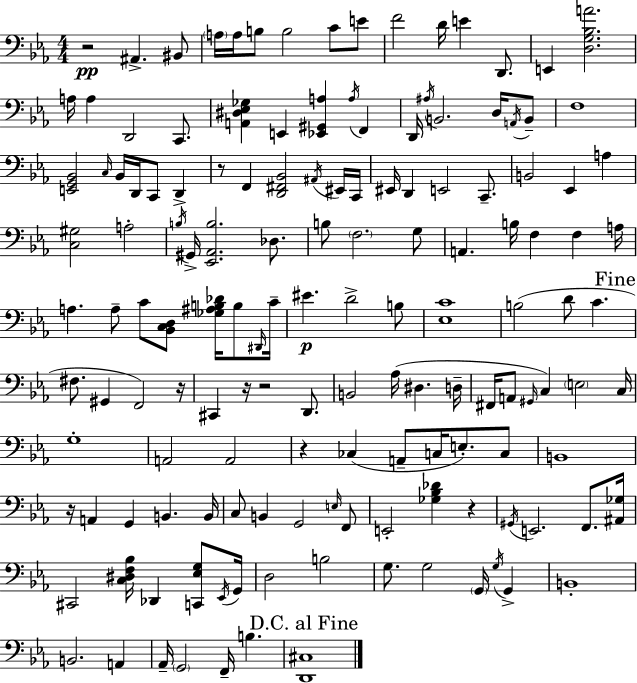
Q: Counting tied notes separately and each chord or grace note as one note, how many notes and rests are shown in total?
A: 145